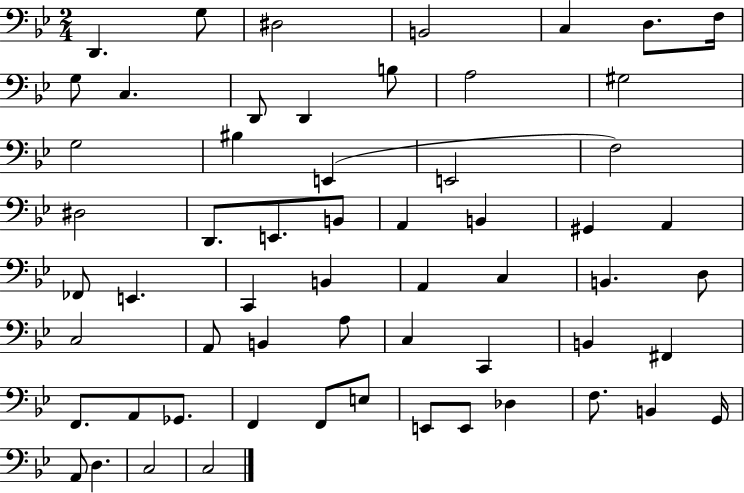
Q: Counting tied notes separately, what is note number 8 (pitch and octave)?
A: G3